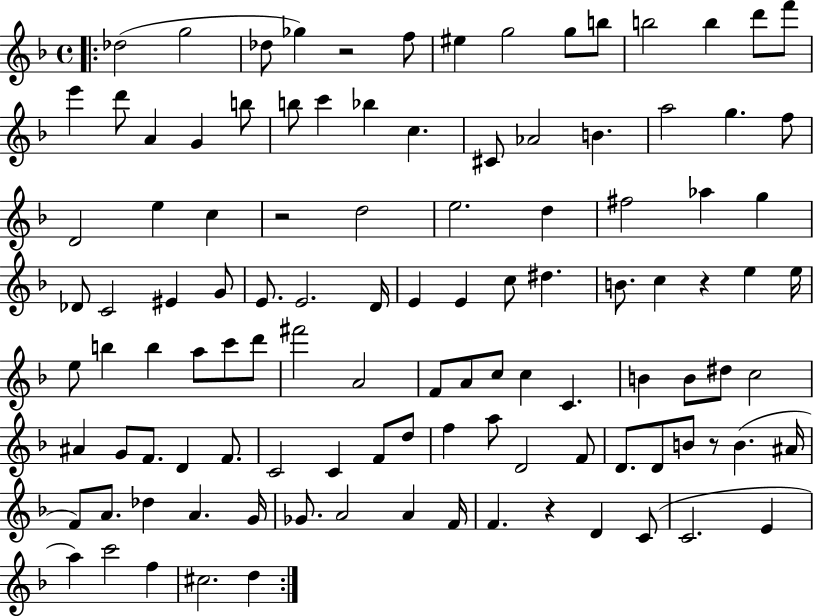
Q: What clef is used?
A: treble